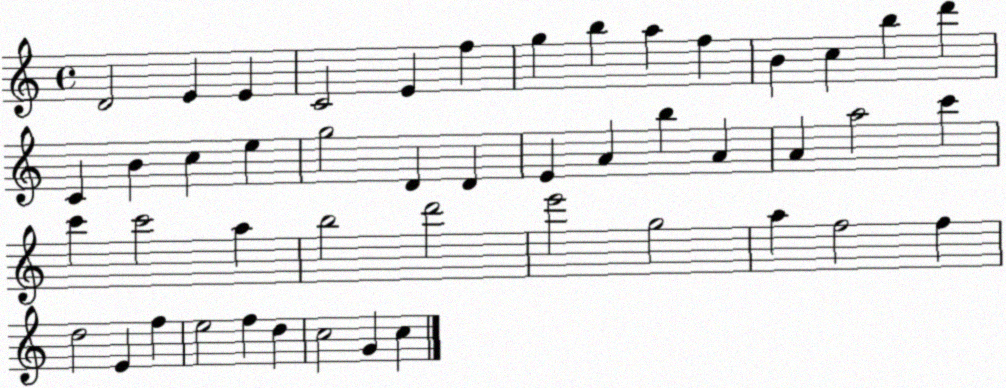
X:1
T:
M:C
L:1/8
K:C
D4 E2 E2 | C4 E2 f2 | g2 b2 a2 f2 | B2 c2 b2 d'2 |
C2 B2 c2 e2 | g4 D2 D2 | E2 A2 b2 A2 | A2 a4 c'2 |
c'2 c'4 a2 | b4 d'4 | e'4 g4 | a2 f4 f2 |
d4 E2 f2 | e4 f2 d2 | c4 G2 c2 |]